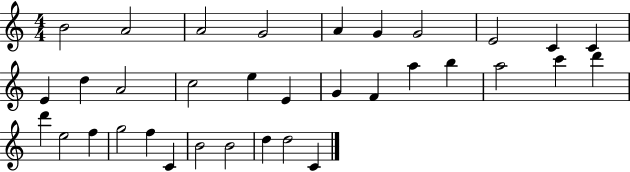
B4/h A4/h A4/h G4/h A4/q G4/q G4/h E4/h C4/q C4/q E4/q D5/q A4/h C5/h E5/q E4/q G4/q F4/q A5/q B5/q A5/h C6/q D6/q D6/q E5/h F5/q G5/h F5/q C4/q B4/h B4/h D5/q D5/h C4/q